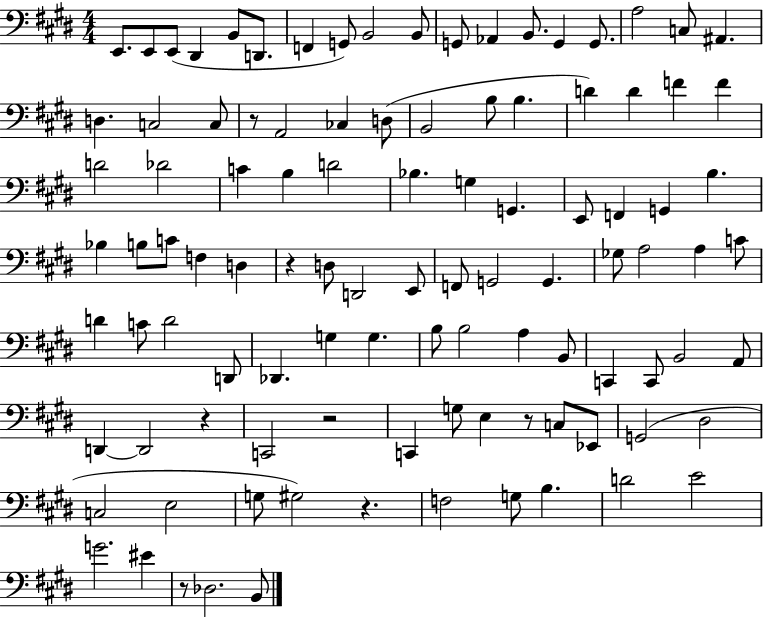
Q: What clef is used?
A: bass